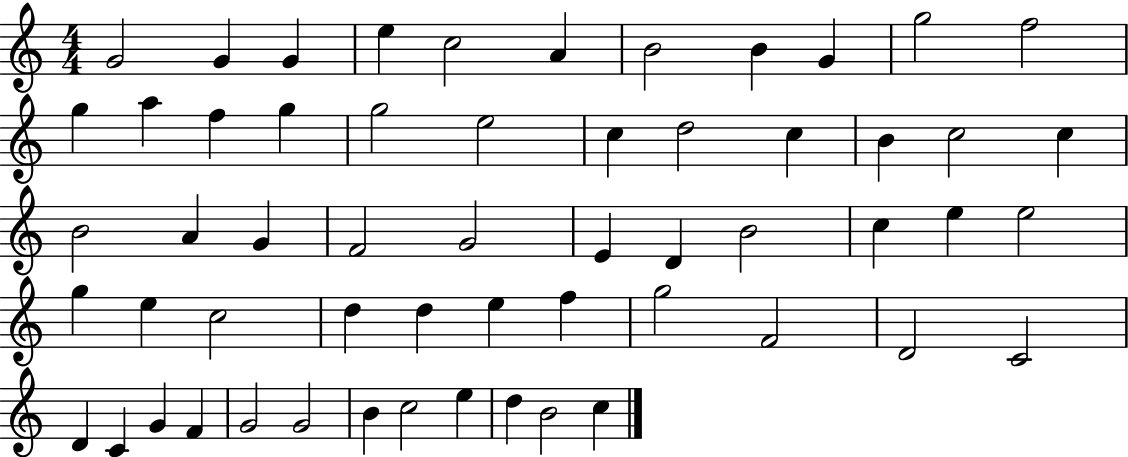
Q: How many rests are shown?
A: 0